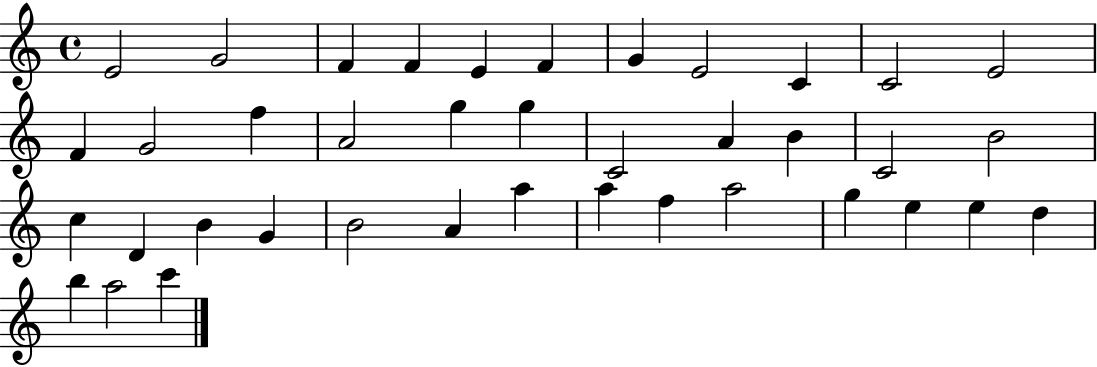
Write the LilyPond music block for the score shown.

{
  \clef treble
  \time 4/4
  \defaultTimeSignature
  \key c \major
  e'2 g'2 | f'4 f'4 e'4 f'4 | g'4 e'2 c'4 | c'2 e'2 | \break f'4 g'2 f''4 | a'2 g''4 g''4 | c'2 a'4 b'4 | c'2 b'2 | \break c''4 d'4 b'4 g'4 | b'2 a'4 a''4 | a''4 f''4 a''2 | g''4 e''4 e''4 d''4 | \break b''4 a''2 c'''4 | \bar "|."
}